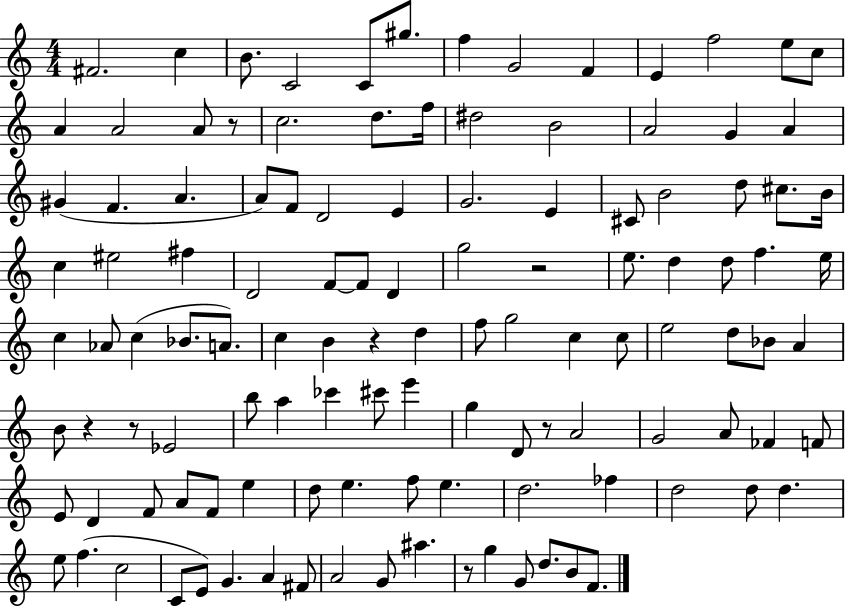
X:1
T:
M:4/4
L:1/8
K:C
^F6 c2 | B3/2 C4 C ^g3/2 | f2 G4 F2 | E2 f4 e c |
A2 A4 A z | c6 d3/2 f/2 | ^d4 B4 | A4 G2 A2 |
(^G2 F3 A3 | A) F D4 E2 | G6 E2 | ^C B4 d ^c3/2 B/2 |
c2 ^e4 ^f2 | D4 F- F D2 | g4 z4 | e3/2 d2 d f3 e/2 |
c2 _A (c2 _B3/2 =A3/2) | c2 B2 z2 d2 | f g4 c2 c | e4 d _B A2 |
B z2 z _E4 | b a2 _c'2 ^c' e'2 | g2 D z A4 | G4 A _F2 =F |
E D2 F A F e2 | d e3 f e3 | d6 _f2 | d4 d d3 |
e (f3 c4 | C E) G3 A2 ^F | A4 G ^a3 | z g2 G d3/2 B F3/2 |]